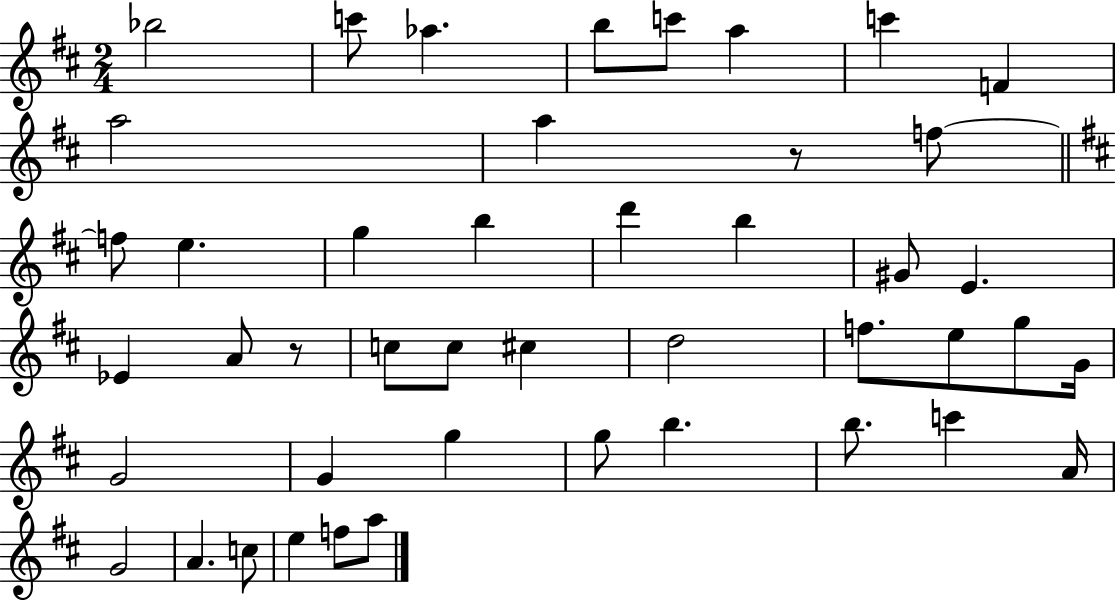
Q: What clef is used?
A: treble